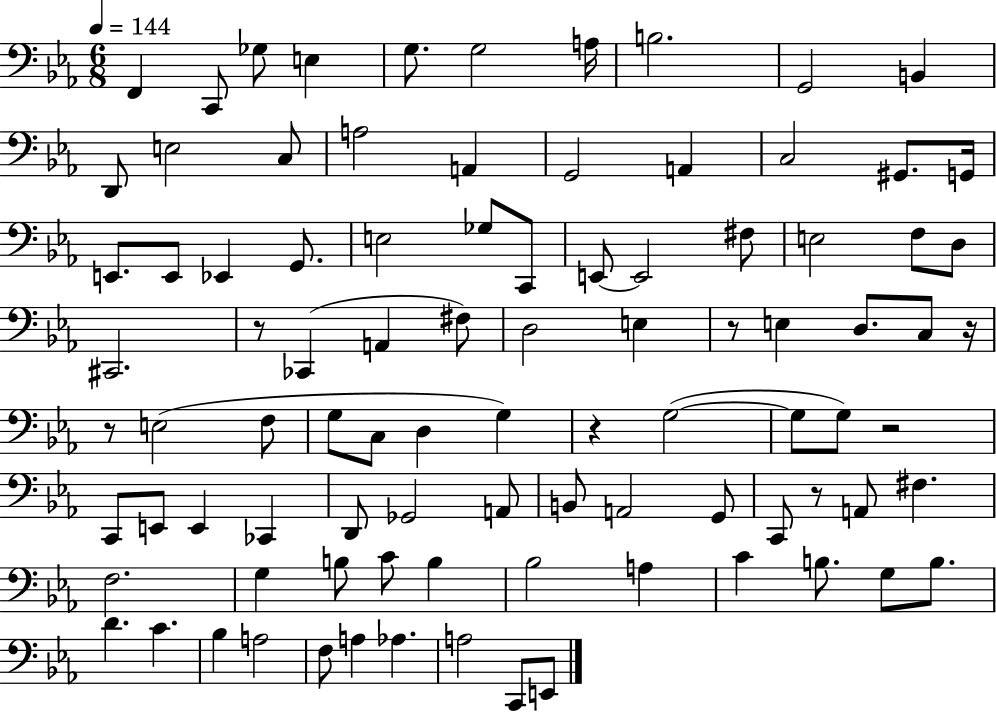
X:1
T:
M:6/8
L:1/8
Q:1/4=144
K:Eb clef=bass
F,,2 C,, _G, =E,2 | G,3/2 G,4 =A,/2 | =B,6 | G,,4 =B,,2 |
D,, =E,4 C, | =A,4 =A,,2 | G,,4 =A,,2 | C,4 ^G,,3/2 =G,,/2 |
=E,,3/2 =E,, _E,,2 G,,3/2 | =E,4 _G, C,, | =E,,- =E,,4 ^F, | =E,4 F, D, |
^C,,6 | z (_C,,2 =A,,2 ^F,) | D,4 =E,2 | z =E,2 D,3/2 C, z/2 |
z (=E,4 F, | G, C, D,2 G,2) | z2 (G,4- | G, G,) z4 |
C,, =E,, =E,,2 _C,,2 | D,, _G,,4 =A,, | =B,, =A,,4 G,, | C,, z =A,, ^F,3 |
F,6 | G,2 =B, C =B,2 | B,4 =A,2 | C2 =B,3/2 G, =B,3/2 |
D3 C3 | B,2 =A,4 | F, =A,2 _A,3 | =A,4 C,, =E,, |]